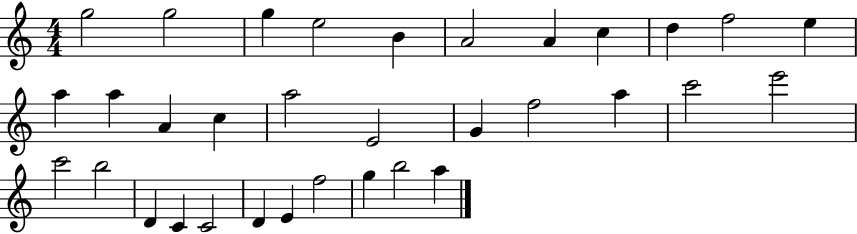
X:1
T:
M:4/4
L:1/8
K:C
g4 g4 | g2 e4 B2 | A4 A2 c2 | d2 f4 e2 |
a2 a2 A2 c2 | a4 E4 | G2 f4 a2 | c'4 e'4 |
c'4 b4 | D2 C2 C4 | D2 E2 f4 | g2 b4 a2 |]